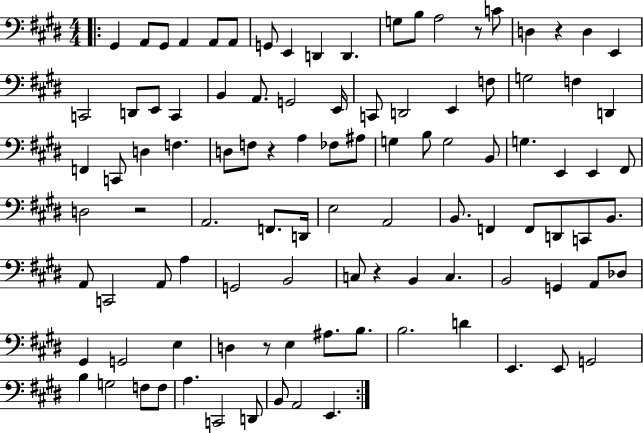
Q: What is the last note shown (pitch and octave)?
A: E2